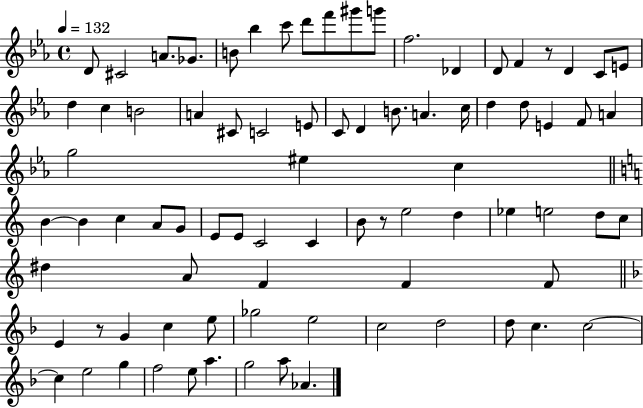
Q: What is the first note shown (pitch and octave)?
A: D4